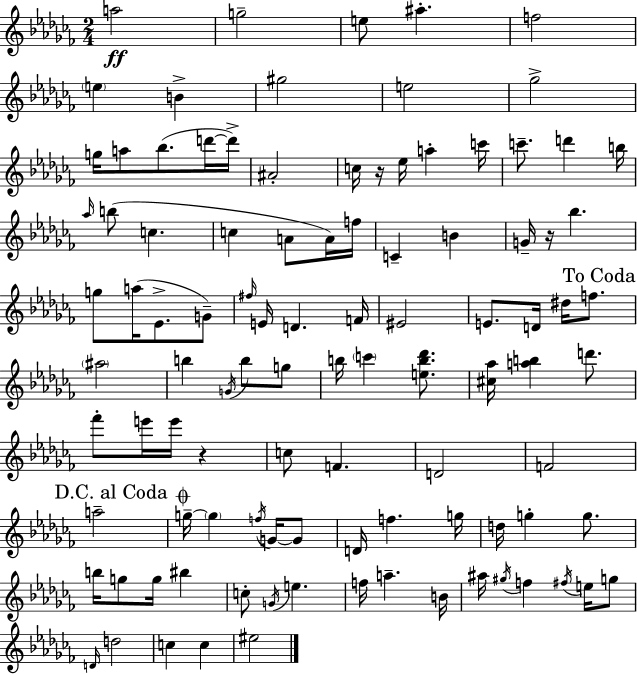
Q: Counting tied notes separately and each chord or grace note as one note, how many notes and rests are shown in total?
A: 101